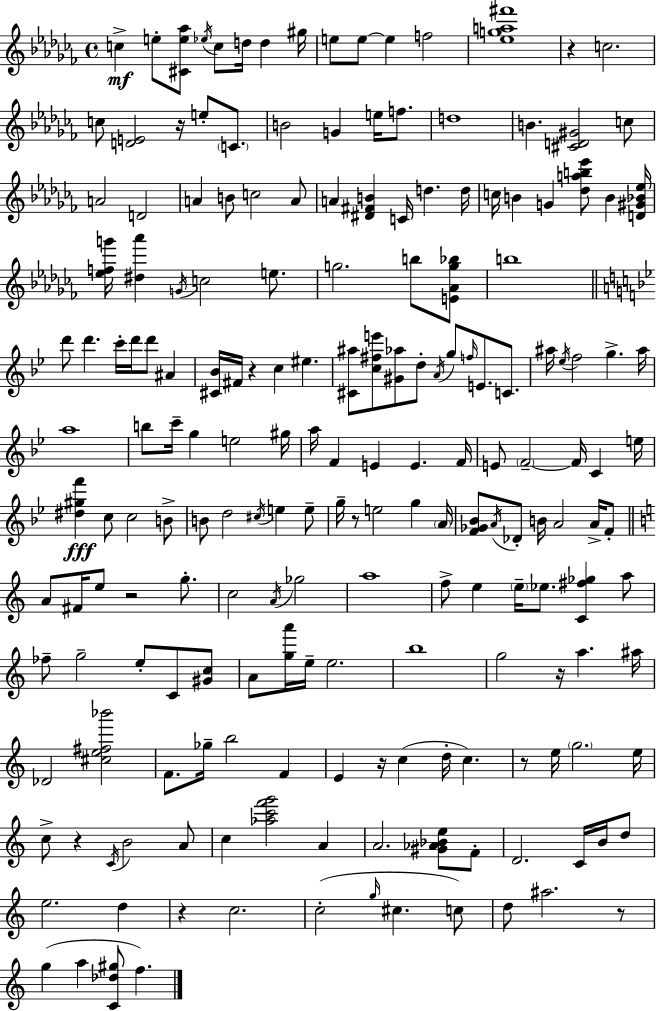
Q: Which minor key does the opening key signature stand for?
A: Ab minor